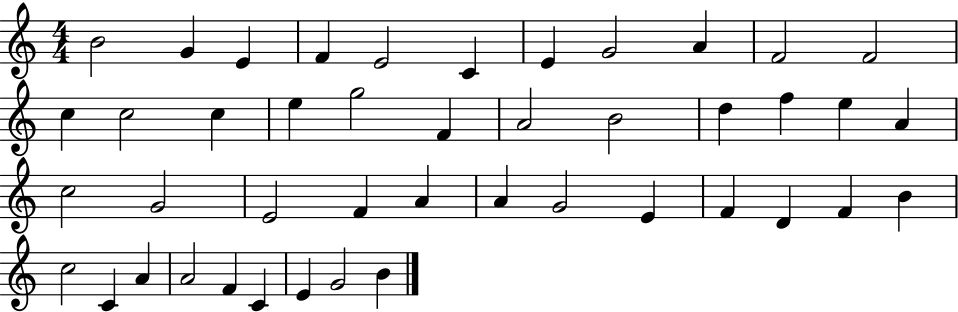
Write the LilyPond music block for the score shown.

{
  \clef treble
  \numericTimeSignature
  \time 4/4
  \key c \major
  b'2 g'4 e'4 | f'4 e'2 c'4 | e'4 g'2 a'4 | f'2 f'2 | \break c''4 c''2 c''4 | e''4 g''2 f'4 | a'2 b'2 | d''4 f''4 e''4 a'4 | \break c''2 g'2 | e'2 f'4 a'4 | a'4 g'2 e'4 | f'4 d'4 f'4 b'4 | \break c''2 c'4 a'4 | a'2 f'4 c'4 | e'4 g'2 b'4 | \bar "|."
}